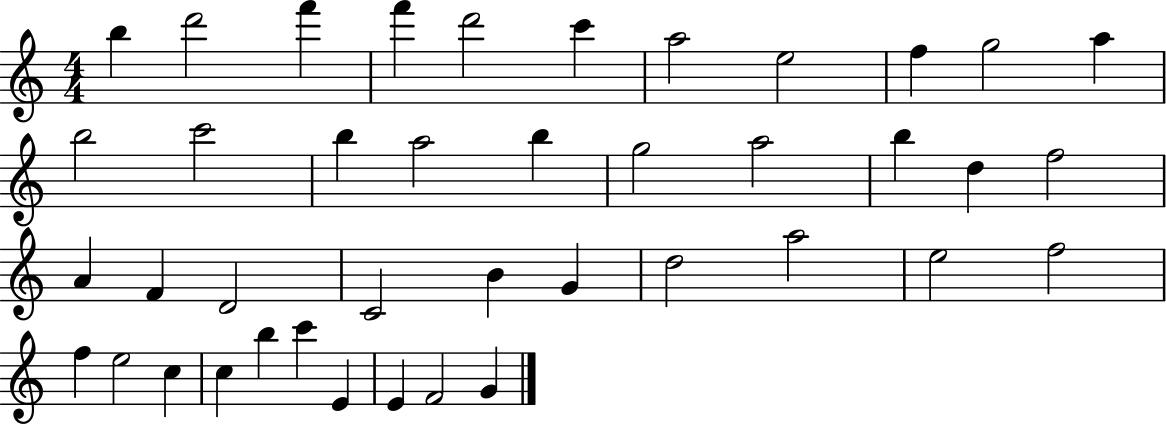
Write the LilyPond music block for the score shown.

{
  \clef treble
  \numericTimeSignature
  \time 4/4
  \key c \major
  b''4 d'''2 f'''4 | f'''4 d'''2 c'''4 | a''2 e''2 | f''4 g''2 a''4 | \break b''2 c'''2 | b''4 a''2 b''4 | g''2 a''2 | b''4 d''4 f''2 | \break a'4 f'4 d'2 | c'2 b'4 g'4 | d''2 a''2 | e''2 f''2 | \break f''4 e''2 c''4 | c''4 b''4 c'''4 e'4 | e'4 f'2 g'4 | \bar "|."
}